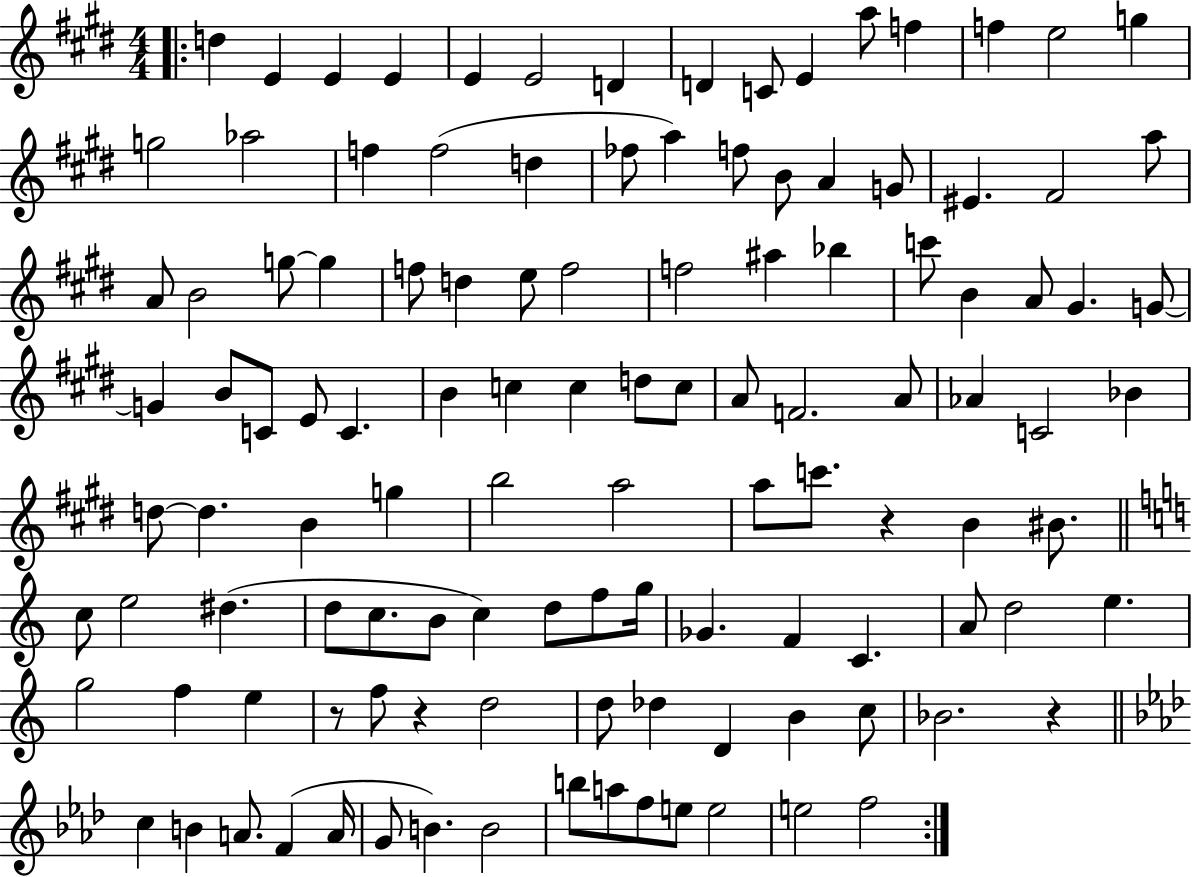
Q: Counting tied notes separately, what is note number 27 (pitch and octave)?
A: E#4